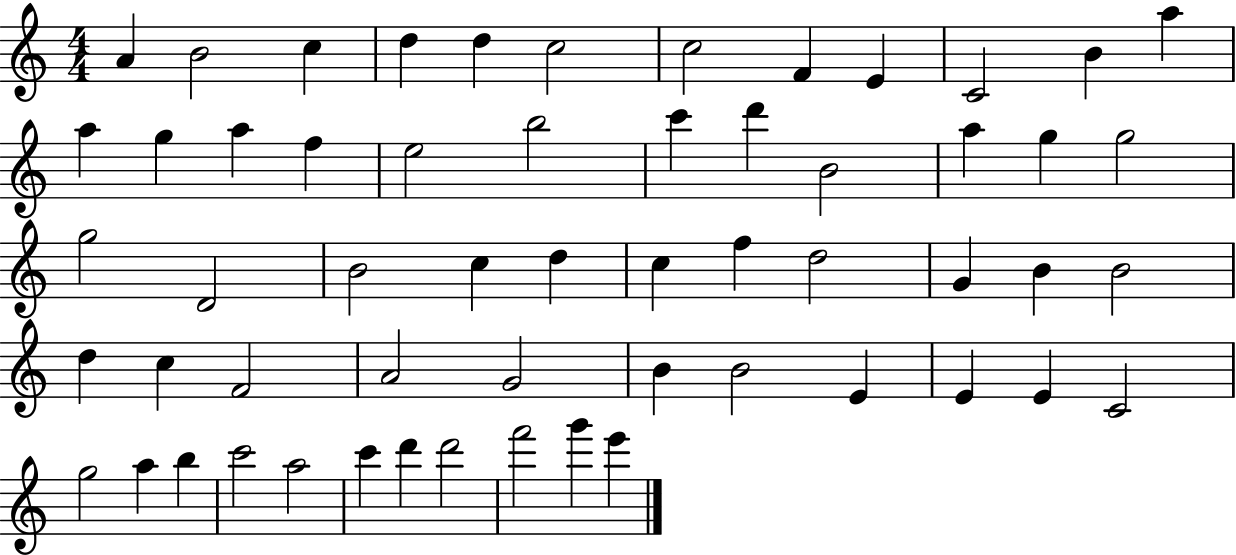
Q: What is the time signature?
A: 4/4